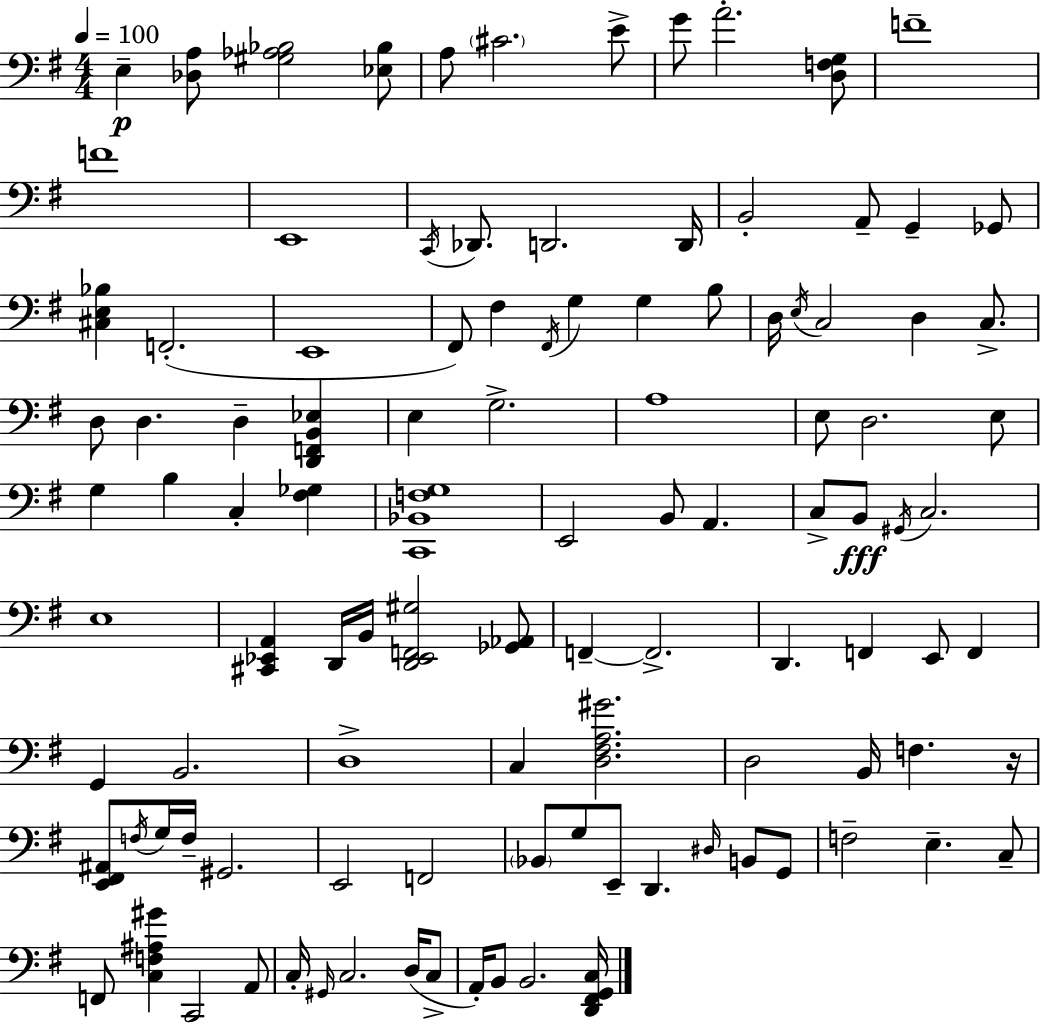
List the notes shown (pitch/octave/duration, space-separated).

E3/q [Db3,A3]/e [G#3,Ab3,Bb3]/h [Eb3,Bb3]/e A3/e C#4/h. E4/e G4/e A4/h. [D3,F3,G3]/e F4/w F4/w E2/w {C2/s} Db2/e. D2/h. D2/s B2/h A2/e G2/q Gb2/e [C#3,E3,Bb3]/q F2/h. E2/w F#2/e F#3/q {F#2/s} G3/q G3/q B3/e D3/s {E3/s} C3/h D3/q C3/e. D3/e D3/q. D3/q [D2,F2,B2,Eb3]/q E3/q G3/h. A3/w E3/e D3/h. E3/e G3/q B3/q C3/q [F#3,Gb3]/q [C2,Bb2,F3,G3]/w E2/h B2/e A2/q. C3/e B2/e {G#2/s} C3/h. E3/w [C#2,Eb2,A2]/q D2/s B2/s [D2,Eb2,F2,G#3]/h [Gb2,Ab2]/e F2/q F2/h. D2/q. F2/q E2/e F2/q G2/q B2/h. D3/w C3/q [D3,F#3,A3,G#4]/h. D3/h B2/s F3/q. R/s [E2,F#2,A#2]/e {F3/s} G3/s F3/s G#2/h. E2/h F2/h Bb2/e G3/e E2/e D2/q. {D#3/s} B2/e G2/e F3/h E3/q. C3/e F2/e [C3,F3,A#3,G#4]/q C2/h A2/e C3/s {G#2/s} C3/h. D3/s C3/e A2/s B2/e B2/h. [D2,F#2,G2,C3]/s